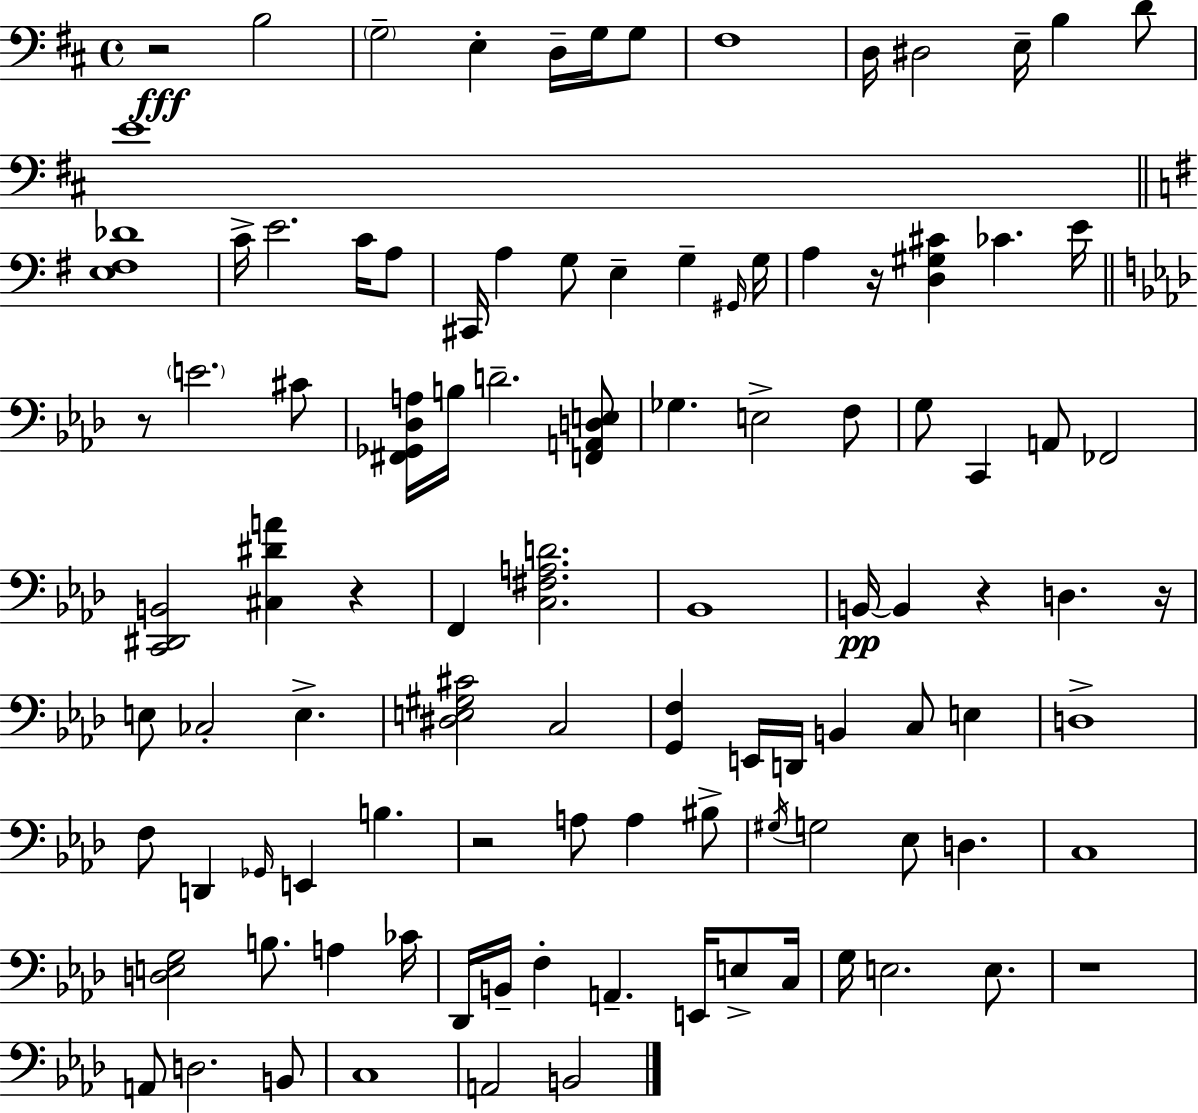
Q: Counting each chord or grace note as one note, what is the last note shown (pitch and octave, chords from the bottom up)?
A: B2